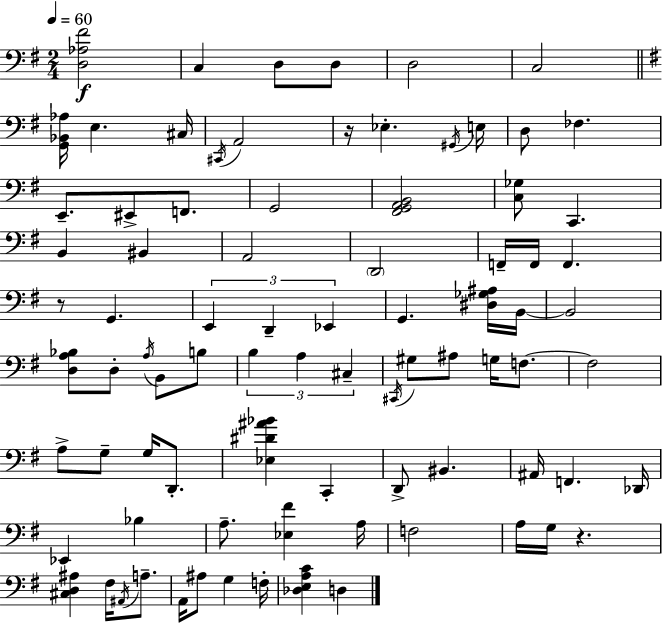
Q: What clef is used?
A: bass